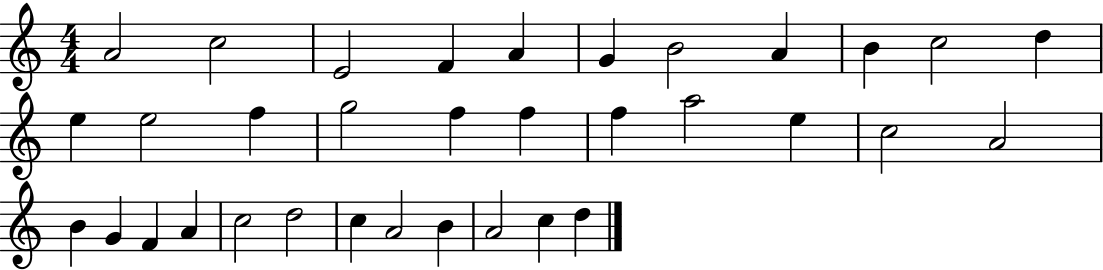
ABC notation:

X:1
T:
M:4/4
L:1/8
K:C
A4 c4 | E4 F2 A2 | G2 B4 A2 | B2 c4 d2 |
e2 e4 f2 | g4 f2 f2 | f2 a4 e2 | c4 A4 |
B2 G2 F2 A2 | c4 d4 | c2 A4 B2 | A4 c2 d2 |]